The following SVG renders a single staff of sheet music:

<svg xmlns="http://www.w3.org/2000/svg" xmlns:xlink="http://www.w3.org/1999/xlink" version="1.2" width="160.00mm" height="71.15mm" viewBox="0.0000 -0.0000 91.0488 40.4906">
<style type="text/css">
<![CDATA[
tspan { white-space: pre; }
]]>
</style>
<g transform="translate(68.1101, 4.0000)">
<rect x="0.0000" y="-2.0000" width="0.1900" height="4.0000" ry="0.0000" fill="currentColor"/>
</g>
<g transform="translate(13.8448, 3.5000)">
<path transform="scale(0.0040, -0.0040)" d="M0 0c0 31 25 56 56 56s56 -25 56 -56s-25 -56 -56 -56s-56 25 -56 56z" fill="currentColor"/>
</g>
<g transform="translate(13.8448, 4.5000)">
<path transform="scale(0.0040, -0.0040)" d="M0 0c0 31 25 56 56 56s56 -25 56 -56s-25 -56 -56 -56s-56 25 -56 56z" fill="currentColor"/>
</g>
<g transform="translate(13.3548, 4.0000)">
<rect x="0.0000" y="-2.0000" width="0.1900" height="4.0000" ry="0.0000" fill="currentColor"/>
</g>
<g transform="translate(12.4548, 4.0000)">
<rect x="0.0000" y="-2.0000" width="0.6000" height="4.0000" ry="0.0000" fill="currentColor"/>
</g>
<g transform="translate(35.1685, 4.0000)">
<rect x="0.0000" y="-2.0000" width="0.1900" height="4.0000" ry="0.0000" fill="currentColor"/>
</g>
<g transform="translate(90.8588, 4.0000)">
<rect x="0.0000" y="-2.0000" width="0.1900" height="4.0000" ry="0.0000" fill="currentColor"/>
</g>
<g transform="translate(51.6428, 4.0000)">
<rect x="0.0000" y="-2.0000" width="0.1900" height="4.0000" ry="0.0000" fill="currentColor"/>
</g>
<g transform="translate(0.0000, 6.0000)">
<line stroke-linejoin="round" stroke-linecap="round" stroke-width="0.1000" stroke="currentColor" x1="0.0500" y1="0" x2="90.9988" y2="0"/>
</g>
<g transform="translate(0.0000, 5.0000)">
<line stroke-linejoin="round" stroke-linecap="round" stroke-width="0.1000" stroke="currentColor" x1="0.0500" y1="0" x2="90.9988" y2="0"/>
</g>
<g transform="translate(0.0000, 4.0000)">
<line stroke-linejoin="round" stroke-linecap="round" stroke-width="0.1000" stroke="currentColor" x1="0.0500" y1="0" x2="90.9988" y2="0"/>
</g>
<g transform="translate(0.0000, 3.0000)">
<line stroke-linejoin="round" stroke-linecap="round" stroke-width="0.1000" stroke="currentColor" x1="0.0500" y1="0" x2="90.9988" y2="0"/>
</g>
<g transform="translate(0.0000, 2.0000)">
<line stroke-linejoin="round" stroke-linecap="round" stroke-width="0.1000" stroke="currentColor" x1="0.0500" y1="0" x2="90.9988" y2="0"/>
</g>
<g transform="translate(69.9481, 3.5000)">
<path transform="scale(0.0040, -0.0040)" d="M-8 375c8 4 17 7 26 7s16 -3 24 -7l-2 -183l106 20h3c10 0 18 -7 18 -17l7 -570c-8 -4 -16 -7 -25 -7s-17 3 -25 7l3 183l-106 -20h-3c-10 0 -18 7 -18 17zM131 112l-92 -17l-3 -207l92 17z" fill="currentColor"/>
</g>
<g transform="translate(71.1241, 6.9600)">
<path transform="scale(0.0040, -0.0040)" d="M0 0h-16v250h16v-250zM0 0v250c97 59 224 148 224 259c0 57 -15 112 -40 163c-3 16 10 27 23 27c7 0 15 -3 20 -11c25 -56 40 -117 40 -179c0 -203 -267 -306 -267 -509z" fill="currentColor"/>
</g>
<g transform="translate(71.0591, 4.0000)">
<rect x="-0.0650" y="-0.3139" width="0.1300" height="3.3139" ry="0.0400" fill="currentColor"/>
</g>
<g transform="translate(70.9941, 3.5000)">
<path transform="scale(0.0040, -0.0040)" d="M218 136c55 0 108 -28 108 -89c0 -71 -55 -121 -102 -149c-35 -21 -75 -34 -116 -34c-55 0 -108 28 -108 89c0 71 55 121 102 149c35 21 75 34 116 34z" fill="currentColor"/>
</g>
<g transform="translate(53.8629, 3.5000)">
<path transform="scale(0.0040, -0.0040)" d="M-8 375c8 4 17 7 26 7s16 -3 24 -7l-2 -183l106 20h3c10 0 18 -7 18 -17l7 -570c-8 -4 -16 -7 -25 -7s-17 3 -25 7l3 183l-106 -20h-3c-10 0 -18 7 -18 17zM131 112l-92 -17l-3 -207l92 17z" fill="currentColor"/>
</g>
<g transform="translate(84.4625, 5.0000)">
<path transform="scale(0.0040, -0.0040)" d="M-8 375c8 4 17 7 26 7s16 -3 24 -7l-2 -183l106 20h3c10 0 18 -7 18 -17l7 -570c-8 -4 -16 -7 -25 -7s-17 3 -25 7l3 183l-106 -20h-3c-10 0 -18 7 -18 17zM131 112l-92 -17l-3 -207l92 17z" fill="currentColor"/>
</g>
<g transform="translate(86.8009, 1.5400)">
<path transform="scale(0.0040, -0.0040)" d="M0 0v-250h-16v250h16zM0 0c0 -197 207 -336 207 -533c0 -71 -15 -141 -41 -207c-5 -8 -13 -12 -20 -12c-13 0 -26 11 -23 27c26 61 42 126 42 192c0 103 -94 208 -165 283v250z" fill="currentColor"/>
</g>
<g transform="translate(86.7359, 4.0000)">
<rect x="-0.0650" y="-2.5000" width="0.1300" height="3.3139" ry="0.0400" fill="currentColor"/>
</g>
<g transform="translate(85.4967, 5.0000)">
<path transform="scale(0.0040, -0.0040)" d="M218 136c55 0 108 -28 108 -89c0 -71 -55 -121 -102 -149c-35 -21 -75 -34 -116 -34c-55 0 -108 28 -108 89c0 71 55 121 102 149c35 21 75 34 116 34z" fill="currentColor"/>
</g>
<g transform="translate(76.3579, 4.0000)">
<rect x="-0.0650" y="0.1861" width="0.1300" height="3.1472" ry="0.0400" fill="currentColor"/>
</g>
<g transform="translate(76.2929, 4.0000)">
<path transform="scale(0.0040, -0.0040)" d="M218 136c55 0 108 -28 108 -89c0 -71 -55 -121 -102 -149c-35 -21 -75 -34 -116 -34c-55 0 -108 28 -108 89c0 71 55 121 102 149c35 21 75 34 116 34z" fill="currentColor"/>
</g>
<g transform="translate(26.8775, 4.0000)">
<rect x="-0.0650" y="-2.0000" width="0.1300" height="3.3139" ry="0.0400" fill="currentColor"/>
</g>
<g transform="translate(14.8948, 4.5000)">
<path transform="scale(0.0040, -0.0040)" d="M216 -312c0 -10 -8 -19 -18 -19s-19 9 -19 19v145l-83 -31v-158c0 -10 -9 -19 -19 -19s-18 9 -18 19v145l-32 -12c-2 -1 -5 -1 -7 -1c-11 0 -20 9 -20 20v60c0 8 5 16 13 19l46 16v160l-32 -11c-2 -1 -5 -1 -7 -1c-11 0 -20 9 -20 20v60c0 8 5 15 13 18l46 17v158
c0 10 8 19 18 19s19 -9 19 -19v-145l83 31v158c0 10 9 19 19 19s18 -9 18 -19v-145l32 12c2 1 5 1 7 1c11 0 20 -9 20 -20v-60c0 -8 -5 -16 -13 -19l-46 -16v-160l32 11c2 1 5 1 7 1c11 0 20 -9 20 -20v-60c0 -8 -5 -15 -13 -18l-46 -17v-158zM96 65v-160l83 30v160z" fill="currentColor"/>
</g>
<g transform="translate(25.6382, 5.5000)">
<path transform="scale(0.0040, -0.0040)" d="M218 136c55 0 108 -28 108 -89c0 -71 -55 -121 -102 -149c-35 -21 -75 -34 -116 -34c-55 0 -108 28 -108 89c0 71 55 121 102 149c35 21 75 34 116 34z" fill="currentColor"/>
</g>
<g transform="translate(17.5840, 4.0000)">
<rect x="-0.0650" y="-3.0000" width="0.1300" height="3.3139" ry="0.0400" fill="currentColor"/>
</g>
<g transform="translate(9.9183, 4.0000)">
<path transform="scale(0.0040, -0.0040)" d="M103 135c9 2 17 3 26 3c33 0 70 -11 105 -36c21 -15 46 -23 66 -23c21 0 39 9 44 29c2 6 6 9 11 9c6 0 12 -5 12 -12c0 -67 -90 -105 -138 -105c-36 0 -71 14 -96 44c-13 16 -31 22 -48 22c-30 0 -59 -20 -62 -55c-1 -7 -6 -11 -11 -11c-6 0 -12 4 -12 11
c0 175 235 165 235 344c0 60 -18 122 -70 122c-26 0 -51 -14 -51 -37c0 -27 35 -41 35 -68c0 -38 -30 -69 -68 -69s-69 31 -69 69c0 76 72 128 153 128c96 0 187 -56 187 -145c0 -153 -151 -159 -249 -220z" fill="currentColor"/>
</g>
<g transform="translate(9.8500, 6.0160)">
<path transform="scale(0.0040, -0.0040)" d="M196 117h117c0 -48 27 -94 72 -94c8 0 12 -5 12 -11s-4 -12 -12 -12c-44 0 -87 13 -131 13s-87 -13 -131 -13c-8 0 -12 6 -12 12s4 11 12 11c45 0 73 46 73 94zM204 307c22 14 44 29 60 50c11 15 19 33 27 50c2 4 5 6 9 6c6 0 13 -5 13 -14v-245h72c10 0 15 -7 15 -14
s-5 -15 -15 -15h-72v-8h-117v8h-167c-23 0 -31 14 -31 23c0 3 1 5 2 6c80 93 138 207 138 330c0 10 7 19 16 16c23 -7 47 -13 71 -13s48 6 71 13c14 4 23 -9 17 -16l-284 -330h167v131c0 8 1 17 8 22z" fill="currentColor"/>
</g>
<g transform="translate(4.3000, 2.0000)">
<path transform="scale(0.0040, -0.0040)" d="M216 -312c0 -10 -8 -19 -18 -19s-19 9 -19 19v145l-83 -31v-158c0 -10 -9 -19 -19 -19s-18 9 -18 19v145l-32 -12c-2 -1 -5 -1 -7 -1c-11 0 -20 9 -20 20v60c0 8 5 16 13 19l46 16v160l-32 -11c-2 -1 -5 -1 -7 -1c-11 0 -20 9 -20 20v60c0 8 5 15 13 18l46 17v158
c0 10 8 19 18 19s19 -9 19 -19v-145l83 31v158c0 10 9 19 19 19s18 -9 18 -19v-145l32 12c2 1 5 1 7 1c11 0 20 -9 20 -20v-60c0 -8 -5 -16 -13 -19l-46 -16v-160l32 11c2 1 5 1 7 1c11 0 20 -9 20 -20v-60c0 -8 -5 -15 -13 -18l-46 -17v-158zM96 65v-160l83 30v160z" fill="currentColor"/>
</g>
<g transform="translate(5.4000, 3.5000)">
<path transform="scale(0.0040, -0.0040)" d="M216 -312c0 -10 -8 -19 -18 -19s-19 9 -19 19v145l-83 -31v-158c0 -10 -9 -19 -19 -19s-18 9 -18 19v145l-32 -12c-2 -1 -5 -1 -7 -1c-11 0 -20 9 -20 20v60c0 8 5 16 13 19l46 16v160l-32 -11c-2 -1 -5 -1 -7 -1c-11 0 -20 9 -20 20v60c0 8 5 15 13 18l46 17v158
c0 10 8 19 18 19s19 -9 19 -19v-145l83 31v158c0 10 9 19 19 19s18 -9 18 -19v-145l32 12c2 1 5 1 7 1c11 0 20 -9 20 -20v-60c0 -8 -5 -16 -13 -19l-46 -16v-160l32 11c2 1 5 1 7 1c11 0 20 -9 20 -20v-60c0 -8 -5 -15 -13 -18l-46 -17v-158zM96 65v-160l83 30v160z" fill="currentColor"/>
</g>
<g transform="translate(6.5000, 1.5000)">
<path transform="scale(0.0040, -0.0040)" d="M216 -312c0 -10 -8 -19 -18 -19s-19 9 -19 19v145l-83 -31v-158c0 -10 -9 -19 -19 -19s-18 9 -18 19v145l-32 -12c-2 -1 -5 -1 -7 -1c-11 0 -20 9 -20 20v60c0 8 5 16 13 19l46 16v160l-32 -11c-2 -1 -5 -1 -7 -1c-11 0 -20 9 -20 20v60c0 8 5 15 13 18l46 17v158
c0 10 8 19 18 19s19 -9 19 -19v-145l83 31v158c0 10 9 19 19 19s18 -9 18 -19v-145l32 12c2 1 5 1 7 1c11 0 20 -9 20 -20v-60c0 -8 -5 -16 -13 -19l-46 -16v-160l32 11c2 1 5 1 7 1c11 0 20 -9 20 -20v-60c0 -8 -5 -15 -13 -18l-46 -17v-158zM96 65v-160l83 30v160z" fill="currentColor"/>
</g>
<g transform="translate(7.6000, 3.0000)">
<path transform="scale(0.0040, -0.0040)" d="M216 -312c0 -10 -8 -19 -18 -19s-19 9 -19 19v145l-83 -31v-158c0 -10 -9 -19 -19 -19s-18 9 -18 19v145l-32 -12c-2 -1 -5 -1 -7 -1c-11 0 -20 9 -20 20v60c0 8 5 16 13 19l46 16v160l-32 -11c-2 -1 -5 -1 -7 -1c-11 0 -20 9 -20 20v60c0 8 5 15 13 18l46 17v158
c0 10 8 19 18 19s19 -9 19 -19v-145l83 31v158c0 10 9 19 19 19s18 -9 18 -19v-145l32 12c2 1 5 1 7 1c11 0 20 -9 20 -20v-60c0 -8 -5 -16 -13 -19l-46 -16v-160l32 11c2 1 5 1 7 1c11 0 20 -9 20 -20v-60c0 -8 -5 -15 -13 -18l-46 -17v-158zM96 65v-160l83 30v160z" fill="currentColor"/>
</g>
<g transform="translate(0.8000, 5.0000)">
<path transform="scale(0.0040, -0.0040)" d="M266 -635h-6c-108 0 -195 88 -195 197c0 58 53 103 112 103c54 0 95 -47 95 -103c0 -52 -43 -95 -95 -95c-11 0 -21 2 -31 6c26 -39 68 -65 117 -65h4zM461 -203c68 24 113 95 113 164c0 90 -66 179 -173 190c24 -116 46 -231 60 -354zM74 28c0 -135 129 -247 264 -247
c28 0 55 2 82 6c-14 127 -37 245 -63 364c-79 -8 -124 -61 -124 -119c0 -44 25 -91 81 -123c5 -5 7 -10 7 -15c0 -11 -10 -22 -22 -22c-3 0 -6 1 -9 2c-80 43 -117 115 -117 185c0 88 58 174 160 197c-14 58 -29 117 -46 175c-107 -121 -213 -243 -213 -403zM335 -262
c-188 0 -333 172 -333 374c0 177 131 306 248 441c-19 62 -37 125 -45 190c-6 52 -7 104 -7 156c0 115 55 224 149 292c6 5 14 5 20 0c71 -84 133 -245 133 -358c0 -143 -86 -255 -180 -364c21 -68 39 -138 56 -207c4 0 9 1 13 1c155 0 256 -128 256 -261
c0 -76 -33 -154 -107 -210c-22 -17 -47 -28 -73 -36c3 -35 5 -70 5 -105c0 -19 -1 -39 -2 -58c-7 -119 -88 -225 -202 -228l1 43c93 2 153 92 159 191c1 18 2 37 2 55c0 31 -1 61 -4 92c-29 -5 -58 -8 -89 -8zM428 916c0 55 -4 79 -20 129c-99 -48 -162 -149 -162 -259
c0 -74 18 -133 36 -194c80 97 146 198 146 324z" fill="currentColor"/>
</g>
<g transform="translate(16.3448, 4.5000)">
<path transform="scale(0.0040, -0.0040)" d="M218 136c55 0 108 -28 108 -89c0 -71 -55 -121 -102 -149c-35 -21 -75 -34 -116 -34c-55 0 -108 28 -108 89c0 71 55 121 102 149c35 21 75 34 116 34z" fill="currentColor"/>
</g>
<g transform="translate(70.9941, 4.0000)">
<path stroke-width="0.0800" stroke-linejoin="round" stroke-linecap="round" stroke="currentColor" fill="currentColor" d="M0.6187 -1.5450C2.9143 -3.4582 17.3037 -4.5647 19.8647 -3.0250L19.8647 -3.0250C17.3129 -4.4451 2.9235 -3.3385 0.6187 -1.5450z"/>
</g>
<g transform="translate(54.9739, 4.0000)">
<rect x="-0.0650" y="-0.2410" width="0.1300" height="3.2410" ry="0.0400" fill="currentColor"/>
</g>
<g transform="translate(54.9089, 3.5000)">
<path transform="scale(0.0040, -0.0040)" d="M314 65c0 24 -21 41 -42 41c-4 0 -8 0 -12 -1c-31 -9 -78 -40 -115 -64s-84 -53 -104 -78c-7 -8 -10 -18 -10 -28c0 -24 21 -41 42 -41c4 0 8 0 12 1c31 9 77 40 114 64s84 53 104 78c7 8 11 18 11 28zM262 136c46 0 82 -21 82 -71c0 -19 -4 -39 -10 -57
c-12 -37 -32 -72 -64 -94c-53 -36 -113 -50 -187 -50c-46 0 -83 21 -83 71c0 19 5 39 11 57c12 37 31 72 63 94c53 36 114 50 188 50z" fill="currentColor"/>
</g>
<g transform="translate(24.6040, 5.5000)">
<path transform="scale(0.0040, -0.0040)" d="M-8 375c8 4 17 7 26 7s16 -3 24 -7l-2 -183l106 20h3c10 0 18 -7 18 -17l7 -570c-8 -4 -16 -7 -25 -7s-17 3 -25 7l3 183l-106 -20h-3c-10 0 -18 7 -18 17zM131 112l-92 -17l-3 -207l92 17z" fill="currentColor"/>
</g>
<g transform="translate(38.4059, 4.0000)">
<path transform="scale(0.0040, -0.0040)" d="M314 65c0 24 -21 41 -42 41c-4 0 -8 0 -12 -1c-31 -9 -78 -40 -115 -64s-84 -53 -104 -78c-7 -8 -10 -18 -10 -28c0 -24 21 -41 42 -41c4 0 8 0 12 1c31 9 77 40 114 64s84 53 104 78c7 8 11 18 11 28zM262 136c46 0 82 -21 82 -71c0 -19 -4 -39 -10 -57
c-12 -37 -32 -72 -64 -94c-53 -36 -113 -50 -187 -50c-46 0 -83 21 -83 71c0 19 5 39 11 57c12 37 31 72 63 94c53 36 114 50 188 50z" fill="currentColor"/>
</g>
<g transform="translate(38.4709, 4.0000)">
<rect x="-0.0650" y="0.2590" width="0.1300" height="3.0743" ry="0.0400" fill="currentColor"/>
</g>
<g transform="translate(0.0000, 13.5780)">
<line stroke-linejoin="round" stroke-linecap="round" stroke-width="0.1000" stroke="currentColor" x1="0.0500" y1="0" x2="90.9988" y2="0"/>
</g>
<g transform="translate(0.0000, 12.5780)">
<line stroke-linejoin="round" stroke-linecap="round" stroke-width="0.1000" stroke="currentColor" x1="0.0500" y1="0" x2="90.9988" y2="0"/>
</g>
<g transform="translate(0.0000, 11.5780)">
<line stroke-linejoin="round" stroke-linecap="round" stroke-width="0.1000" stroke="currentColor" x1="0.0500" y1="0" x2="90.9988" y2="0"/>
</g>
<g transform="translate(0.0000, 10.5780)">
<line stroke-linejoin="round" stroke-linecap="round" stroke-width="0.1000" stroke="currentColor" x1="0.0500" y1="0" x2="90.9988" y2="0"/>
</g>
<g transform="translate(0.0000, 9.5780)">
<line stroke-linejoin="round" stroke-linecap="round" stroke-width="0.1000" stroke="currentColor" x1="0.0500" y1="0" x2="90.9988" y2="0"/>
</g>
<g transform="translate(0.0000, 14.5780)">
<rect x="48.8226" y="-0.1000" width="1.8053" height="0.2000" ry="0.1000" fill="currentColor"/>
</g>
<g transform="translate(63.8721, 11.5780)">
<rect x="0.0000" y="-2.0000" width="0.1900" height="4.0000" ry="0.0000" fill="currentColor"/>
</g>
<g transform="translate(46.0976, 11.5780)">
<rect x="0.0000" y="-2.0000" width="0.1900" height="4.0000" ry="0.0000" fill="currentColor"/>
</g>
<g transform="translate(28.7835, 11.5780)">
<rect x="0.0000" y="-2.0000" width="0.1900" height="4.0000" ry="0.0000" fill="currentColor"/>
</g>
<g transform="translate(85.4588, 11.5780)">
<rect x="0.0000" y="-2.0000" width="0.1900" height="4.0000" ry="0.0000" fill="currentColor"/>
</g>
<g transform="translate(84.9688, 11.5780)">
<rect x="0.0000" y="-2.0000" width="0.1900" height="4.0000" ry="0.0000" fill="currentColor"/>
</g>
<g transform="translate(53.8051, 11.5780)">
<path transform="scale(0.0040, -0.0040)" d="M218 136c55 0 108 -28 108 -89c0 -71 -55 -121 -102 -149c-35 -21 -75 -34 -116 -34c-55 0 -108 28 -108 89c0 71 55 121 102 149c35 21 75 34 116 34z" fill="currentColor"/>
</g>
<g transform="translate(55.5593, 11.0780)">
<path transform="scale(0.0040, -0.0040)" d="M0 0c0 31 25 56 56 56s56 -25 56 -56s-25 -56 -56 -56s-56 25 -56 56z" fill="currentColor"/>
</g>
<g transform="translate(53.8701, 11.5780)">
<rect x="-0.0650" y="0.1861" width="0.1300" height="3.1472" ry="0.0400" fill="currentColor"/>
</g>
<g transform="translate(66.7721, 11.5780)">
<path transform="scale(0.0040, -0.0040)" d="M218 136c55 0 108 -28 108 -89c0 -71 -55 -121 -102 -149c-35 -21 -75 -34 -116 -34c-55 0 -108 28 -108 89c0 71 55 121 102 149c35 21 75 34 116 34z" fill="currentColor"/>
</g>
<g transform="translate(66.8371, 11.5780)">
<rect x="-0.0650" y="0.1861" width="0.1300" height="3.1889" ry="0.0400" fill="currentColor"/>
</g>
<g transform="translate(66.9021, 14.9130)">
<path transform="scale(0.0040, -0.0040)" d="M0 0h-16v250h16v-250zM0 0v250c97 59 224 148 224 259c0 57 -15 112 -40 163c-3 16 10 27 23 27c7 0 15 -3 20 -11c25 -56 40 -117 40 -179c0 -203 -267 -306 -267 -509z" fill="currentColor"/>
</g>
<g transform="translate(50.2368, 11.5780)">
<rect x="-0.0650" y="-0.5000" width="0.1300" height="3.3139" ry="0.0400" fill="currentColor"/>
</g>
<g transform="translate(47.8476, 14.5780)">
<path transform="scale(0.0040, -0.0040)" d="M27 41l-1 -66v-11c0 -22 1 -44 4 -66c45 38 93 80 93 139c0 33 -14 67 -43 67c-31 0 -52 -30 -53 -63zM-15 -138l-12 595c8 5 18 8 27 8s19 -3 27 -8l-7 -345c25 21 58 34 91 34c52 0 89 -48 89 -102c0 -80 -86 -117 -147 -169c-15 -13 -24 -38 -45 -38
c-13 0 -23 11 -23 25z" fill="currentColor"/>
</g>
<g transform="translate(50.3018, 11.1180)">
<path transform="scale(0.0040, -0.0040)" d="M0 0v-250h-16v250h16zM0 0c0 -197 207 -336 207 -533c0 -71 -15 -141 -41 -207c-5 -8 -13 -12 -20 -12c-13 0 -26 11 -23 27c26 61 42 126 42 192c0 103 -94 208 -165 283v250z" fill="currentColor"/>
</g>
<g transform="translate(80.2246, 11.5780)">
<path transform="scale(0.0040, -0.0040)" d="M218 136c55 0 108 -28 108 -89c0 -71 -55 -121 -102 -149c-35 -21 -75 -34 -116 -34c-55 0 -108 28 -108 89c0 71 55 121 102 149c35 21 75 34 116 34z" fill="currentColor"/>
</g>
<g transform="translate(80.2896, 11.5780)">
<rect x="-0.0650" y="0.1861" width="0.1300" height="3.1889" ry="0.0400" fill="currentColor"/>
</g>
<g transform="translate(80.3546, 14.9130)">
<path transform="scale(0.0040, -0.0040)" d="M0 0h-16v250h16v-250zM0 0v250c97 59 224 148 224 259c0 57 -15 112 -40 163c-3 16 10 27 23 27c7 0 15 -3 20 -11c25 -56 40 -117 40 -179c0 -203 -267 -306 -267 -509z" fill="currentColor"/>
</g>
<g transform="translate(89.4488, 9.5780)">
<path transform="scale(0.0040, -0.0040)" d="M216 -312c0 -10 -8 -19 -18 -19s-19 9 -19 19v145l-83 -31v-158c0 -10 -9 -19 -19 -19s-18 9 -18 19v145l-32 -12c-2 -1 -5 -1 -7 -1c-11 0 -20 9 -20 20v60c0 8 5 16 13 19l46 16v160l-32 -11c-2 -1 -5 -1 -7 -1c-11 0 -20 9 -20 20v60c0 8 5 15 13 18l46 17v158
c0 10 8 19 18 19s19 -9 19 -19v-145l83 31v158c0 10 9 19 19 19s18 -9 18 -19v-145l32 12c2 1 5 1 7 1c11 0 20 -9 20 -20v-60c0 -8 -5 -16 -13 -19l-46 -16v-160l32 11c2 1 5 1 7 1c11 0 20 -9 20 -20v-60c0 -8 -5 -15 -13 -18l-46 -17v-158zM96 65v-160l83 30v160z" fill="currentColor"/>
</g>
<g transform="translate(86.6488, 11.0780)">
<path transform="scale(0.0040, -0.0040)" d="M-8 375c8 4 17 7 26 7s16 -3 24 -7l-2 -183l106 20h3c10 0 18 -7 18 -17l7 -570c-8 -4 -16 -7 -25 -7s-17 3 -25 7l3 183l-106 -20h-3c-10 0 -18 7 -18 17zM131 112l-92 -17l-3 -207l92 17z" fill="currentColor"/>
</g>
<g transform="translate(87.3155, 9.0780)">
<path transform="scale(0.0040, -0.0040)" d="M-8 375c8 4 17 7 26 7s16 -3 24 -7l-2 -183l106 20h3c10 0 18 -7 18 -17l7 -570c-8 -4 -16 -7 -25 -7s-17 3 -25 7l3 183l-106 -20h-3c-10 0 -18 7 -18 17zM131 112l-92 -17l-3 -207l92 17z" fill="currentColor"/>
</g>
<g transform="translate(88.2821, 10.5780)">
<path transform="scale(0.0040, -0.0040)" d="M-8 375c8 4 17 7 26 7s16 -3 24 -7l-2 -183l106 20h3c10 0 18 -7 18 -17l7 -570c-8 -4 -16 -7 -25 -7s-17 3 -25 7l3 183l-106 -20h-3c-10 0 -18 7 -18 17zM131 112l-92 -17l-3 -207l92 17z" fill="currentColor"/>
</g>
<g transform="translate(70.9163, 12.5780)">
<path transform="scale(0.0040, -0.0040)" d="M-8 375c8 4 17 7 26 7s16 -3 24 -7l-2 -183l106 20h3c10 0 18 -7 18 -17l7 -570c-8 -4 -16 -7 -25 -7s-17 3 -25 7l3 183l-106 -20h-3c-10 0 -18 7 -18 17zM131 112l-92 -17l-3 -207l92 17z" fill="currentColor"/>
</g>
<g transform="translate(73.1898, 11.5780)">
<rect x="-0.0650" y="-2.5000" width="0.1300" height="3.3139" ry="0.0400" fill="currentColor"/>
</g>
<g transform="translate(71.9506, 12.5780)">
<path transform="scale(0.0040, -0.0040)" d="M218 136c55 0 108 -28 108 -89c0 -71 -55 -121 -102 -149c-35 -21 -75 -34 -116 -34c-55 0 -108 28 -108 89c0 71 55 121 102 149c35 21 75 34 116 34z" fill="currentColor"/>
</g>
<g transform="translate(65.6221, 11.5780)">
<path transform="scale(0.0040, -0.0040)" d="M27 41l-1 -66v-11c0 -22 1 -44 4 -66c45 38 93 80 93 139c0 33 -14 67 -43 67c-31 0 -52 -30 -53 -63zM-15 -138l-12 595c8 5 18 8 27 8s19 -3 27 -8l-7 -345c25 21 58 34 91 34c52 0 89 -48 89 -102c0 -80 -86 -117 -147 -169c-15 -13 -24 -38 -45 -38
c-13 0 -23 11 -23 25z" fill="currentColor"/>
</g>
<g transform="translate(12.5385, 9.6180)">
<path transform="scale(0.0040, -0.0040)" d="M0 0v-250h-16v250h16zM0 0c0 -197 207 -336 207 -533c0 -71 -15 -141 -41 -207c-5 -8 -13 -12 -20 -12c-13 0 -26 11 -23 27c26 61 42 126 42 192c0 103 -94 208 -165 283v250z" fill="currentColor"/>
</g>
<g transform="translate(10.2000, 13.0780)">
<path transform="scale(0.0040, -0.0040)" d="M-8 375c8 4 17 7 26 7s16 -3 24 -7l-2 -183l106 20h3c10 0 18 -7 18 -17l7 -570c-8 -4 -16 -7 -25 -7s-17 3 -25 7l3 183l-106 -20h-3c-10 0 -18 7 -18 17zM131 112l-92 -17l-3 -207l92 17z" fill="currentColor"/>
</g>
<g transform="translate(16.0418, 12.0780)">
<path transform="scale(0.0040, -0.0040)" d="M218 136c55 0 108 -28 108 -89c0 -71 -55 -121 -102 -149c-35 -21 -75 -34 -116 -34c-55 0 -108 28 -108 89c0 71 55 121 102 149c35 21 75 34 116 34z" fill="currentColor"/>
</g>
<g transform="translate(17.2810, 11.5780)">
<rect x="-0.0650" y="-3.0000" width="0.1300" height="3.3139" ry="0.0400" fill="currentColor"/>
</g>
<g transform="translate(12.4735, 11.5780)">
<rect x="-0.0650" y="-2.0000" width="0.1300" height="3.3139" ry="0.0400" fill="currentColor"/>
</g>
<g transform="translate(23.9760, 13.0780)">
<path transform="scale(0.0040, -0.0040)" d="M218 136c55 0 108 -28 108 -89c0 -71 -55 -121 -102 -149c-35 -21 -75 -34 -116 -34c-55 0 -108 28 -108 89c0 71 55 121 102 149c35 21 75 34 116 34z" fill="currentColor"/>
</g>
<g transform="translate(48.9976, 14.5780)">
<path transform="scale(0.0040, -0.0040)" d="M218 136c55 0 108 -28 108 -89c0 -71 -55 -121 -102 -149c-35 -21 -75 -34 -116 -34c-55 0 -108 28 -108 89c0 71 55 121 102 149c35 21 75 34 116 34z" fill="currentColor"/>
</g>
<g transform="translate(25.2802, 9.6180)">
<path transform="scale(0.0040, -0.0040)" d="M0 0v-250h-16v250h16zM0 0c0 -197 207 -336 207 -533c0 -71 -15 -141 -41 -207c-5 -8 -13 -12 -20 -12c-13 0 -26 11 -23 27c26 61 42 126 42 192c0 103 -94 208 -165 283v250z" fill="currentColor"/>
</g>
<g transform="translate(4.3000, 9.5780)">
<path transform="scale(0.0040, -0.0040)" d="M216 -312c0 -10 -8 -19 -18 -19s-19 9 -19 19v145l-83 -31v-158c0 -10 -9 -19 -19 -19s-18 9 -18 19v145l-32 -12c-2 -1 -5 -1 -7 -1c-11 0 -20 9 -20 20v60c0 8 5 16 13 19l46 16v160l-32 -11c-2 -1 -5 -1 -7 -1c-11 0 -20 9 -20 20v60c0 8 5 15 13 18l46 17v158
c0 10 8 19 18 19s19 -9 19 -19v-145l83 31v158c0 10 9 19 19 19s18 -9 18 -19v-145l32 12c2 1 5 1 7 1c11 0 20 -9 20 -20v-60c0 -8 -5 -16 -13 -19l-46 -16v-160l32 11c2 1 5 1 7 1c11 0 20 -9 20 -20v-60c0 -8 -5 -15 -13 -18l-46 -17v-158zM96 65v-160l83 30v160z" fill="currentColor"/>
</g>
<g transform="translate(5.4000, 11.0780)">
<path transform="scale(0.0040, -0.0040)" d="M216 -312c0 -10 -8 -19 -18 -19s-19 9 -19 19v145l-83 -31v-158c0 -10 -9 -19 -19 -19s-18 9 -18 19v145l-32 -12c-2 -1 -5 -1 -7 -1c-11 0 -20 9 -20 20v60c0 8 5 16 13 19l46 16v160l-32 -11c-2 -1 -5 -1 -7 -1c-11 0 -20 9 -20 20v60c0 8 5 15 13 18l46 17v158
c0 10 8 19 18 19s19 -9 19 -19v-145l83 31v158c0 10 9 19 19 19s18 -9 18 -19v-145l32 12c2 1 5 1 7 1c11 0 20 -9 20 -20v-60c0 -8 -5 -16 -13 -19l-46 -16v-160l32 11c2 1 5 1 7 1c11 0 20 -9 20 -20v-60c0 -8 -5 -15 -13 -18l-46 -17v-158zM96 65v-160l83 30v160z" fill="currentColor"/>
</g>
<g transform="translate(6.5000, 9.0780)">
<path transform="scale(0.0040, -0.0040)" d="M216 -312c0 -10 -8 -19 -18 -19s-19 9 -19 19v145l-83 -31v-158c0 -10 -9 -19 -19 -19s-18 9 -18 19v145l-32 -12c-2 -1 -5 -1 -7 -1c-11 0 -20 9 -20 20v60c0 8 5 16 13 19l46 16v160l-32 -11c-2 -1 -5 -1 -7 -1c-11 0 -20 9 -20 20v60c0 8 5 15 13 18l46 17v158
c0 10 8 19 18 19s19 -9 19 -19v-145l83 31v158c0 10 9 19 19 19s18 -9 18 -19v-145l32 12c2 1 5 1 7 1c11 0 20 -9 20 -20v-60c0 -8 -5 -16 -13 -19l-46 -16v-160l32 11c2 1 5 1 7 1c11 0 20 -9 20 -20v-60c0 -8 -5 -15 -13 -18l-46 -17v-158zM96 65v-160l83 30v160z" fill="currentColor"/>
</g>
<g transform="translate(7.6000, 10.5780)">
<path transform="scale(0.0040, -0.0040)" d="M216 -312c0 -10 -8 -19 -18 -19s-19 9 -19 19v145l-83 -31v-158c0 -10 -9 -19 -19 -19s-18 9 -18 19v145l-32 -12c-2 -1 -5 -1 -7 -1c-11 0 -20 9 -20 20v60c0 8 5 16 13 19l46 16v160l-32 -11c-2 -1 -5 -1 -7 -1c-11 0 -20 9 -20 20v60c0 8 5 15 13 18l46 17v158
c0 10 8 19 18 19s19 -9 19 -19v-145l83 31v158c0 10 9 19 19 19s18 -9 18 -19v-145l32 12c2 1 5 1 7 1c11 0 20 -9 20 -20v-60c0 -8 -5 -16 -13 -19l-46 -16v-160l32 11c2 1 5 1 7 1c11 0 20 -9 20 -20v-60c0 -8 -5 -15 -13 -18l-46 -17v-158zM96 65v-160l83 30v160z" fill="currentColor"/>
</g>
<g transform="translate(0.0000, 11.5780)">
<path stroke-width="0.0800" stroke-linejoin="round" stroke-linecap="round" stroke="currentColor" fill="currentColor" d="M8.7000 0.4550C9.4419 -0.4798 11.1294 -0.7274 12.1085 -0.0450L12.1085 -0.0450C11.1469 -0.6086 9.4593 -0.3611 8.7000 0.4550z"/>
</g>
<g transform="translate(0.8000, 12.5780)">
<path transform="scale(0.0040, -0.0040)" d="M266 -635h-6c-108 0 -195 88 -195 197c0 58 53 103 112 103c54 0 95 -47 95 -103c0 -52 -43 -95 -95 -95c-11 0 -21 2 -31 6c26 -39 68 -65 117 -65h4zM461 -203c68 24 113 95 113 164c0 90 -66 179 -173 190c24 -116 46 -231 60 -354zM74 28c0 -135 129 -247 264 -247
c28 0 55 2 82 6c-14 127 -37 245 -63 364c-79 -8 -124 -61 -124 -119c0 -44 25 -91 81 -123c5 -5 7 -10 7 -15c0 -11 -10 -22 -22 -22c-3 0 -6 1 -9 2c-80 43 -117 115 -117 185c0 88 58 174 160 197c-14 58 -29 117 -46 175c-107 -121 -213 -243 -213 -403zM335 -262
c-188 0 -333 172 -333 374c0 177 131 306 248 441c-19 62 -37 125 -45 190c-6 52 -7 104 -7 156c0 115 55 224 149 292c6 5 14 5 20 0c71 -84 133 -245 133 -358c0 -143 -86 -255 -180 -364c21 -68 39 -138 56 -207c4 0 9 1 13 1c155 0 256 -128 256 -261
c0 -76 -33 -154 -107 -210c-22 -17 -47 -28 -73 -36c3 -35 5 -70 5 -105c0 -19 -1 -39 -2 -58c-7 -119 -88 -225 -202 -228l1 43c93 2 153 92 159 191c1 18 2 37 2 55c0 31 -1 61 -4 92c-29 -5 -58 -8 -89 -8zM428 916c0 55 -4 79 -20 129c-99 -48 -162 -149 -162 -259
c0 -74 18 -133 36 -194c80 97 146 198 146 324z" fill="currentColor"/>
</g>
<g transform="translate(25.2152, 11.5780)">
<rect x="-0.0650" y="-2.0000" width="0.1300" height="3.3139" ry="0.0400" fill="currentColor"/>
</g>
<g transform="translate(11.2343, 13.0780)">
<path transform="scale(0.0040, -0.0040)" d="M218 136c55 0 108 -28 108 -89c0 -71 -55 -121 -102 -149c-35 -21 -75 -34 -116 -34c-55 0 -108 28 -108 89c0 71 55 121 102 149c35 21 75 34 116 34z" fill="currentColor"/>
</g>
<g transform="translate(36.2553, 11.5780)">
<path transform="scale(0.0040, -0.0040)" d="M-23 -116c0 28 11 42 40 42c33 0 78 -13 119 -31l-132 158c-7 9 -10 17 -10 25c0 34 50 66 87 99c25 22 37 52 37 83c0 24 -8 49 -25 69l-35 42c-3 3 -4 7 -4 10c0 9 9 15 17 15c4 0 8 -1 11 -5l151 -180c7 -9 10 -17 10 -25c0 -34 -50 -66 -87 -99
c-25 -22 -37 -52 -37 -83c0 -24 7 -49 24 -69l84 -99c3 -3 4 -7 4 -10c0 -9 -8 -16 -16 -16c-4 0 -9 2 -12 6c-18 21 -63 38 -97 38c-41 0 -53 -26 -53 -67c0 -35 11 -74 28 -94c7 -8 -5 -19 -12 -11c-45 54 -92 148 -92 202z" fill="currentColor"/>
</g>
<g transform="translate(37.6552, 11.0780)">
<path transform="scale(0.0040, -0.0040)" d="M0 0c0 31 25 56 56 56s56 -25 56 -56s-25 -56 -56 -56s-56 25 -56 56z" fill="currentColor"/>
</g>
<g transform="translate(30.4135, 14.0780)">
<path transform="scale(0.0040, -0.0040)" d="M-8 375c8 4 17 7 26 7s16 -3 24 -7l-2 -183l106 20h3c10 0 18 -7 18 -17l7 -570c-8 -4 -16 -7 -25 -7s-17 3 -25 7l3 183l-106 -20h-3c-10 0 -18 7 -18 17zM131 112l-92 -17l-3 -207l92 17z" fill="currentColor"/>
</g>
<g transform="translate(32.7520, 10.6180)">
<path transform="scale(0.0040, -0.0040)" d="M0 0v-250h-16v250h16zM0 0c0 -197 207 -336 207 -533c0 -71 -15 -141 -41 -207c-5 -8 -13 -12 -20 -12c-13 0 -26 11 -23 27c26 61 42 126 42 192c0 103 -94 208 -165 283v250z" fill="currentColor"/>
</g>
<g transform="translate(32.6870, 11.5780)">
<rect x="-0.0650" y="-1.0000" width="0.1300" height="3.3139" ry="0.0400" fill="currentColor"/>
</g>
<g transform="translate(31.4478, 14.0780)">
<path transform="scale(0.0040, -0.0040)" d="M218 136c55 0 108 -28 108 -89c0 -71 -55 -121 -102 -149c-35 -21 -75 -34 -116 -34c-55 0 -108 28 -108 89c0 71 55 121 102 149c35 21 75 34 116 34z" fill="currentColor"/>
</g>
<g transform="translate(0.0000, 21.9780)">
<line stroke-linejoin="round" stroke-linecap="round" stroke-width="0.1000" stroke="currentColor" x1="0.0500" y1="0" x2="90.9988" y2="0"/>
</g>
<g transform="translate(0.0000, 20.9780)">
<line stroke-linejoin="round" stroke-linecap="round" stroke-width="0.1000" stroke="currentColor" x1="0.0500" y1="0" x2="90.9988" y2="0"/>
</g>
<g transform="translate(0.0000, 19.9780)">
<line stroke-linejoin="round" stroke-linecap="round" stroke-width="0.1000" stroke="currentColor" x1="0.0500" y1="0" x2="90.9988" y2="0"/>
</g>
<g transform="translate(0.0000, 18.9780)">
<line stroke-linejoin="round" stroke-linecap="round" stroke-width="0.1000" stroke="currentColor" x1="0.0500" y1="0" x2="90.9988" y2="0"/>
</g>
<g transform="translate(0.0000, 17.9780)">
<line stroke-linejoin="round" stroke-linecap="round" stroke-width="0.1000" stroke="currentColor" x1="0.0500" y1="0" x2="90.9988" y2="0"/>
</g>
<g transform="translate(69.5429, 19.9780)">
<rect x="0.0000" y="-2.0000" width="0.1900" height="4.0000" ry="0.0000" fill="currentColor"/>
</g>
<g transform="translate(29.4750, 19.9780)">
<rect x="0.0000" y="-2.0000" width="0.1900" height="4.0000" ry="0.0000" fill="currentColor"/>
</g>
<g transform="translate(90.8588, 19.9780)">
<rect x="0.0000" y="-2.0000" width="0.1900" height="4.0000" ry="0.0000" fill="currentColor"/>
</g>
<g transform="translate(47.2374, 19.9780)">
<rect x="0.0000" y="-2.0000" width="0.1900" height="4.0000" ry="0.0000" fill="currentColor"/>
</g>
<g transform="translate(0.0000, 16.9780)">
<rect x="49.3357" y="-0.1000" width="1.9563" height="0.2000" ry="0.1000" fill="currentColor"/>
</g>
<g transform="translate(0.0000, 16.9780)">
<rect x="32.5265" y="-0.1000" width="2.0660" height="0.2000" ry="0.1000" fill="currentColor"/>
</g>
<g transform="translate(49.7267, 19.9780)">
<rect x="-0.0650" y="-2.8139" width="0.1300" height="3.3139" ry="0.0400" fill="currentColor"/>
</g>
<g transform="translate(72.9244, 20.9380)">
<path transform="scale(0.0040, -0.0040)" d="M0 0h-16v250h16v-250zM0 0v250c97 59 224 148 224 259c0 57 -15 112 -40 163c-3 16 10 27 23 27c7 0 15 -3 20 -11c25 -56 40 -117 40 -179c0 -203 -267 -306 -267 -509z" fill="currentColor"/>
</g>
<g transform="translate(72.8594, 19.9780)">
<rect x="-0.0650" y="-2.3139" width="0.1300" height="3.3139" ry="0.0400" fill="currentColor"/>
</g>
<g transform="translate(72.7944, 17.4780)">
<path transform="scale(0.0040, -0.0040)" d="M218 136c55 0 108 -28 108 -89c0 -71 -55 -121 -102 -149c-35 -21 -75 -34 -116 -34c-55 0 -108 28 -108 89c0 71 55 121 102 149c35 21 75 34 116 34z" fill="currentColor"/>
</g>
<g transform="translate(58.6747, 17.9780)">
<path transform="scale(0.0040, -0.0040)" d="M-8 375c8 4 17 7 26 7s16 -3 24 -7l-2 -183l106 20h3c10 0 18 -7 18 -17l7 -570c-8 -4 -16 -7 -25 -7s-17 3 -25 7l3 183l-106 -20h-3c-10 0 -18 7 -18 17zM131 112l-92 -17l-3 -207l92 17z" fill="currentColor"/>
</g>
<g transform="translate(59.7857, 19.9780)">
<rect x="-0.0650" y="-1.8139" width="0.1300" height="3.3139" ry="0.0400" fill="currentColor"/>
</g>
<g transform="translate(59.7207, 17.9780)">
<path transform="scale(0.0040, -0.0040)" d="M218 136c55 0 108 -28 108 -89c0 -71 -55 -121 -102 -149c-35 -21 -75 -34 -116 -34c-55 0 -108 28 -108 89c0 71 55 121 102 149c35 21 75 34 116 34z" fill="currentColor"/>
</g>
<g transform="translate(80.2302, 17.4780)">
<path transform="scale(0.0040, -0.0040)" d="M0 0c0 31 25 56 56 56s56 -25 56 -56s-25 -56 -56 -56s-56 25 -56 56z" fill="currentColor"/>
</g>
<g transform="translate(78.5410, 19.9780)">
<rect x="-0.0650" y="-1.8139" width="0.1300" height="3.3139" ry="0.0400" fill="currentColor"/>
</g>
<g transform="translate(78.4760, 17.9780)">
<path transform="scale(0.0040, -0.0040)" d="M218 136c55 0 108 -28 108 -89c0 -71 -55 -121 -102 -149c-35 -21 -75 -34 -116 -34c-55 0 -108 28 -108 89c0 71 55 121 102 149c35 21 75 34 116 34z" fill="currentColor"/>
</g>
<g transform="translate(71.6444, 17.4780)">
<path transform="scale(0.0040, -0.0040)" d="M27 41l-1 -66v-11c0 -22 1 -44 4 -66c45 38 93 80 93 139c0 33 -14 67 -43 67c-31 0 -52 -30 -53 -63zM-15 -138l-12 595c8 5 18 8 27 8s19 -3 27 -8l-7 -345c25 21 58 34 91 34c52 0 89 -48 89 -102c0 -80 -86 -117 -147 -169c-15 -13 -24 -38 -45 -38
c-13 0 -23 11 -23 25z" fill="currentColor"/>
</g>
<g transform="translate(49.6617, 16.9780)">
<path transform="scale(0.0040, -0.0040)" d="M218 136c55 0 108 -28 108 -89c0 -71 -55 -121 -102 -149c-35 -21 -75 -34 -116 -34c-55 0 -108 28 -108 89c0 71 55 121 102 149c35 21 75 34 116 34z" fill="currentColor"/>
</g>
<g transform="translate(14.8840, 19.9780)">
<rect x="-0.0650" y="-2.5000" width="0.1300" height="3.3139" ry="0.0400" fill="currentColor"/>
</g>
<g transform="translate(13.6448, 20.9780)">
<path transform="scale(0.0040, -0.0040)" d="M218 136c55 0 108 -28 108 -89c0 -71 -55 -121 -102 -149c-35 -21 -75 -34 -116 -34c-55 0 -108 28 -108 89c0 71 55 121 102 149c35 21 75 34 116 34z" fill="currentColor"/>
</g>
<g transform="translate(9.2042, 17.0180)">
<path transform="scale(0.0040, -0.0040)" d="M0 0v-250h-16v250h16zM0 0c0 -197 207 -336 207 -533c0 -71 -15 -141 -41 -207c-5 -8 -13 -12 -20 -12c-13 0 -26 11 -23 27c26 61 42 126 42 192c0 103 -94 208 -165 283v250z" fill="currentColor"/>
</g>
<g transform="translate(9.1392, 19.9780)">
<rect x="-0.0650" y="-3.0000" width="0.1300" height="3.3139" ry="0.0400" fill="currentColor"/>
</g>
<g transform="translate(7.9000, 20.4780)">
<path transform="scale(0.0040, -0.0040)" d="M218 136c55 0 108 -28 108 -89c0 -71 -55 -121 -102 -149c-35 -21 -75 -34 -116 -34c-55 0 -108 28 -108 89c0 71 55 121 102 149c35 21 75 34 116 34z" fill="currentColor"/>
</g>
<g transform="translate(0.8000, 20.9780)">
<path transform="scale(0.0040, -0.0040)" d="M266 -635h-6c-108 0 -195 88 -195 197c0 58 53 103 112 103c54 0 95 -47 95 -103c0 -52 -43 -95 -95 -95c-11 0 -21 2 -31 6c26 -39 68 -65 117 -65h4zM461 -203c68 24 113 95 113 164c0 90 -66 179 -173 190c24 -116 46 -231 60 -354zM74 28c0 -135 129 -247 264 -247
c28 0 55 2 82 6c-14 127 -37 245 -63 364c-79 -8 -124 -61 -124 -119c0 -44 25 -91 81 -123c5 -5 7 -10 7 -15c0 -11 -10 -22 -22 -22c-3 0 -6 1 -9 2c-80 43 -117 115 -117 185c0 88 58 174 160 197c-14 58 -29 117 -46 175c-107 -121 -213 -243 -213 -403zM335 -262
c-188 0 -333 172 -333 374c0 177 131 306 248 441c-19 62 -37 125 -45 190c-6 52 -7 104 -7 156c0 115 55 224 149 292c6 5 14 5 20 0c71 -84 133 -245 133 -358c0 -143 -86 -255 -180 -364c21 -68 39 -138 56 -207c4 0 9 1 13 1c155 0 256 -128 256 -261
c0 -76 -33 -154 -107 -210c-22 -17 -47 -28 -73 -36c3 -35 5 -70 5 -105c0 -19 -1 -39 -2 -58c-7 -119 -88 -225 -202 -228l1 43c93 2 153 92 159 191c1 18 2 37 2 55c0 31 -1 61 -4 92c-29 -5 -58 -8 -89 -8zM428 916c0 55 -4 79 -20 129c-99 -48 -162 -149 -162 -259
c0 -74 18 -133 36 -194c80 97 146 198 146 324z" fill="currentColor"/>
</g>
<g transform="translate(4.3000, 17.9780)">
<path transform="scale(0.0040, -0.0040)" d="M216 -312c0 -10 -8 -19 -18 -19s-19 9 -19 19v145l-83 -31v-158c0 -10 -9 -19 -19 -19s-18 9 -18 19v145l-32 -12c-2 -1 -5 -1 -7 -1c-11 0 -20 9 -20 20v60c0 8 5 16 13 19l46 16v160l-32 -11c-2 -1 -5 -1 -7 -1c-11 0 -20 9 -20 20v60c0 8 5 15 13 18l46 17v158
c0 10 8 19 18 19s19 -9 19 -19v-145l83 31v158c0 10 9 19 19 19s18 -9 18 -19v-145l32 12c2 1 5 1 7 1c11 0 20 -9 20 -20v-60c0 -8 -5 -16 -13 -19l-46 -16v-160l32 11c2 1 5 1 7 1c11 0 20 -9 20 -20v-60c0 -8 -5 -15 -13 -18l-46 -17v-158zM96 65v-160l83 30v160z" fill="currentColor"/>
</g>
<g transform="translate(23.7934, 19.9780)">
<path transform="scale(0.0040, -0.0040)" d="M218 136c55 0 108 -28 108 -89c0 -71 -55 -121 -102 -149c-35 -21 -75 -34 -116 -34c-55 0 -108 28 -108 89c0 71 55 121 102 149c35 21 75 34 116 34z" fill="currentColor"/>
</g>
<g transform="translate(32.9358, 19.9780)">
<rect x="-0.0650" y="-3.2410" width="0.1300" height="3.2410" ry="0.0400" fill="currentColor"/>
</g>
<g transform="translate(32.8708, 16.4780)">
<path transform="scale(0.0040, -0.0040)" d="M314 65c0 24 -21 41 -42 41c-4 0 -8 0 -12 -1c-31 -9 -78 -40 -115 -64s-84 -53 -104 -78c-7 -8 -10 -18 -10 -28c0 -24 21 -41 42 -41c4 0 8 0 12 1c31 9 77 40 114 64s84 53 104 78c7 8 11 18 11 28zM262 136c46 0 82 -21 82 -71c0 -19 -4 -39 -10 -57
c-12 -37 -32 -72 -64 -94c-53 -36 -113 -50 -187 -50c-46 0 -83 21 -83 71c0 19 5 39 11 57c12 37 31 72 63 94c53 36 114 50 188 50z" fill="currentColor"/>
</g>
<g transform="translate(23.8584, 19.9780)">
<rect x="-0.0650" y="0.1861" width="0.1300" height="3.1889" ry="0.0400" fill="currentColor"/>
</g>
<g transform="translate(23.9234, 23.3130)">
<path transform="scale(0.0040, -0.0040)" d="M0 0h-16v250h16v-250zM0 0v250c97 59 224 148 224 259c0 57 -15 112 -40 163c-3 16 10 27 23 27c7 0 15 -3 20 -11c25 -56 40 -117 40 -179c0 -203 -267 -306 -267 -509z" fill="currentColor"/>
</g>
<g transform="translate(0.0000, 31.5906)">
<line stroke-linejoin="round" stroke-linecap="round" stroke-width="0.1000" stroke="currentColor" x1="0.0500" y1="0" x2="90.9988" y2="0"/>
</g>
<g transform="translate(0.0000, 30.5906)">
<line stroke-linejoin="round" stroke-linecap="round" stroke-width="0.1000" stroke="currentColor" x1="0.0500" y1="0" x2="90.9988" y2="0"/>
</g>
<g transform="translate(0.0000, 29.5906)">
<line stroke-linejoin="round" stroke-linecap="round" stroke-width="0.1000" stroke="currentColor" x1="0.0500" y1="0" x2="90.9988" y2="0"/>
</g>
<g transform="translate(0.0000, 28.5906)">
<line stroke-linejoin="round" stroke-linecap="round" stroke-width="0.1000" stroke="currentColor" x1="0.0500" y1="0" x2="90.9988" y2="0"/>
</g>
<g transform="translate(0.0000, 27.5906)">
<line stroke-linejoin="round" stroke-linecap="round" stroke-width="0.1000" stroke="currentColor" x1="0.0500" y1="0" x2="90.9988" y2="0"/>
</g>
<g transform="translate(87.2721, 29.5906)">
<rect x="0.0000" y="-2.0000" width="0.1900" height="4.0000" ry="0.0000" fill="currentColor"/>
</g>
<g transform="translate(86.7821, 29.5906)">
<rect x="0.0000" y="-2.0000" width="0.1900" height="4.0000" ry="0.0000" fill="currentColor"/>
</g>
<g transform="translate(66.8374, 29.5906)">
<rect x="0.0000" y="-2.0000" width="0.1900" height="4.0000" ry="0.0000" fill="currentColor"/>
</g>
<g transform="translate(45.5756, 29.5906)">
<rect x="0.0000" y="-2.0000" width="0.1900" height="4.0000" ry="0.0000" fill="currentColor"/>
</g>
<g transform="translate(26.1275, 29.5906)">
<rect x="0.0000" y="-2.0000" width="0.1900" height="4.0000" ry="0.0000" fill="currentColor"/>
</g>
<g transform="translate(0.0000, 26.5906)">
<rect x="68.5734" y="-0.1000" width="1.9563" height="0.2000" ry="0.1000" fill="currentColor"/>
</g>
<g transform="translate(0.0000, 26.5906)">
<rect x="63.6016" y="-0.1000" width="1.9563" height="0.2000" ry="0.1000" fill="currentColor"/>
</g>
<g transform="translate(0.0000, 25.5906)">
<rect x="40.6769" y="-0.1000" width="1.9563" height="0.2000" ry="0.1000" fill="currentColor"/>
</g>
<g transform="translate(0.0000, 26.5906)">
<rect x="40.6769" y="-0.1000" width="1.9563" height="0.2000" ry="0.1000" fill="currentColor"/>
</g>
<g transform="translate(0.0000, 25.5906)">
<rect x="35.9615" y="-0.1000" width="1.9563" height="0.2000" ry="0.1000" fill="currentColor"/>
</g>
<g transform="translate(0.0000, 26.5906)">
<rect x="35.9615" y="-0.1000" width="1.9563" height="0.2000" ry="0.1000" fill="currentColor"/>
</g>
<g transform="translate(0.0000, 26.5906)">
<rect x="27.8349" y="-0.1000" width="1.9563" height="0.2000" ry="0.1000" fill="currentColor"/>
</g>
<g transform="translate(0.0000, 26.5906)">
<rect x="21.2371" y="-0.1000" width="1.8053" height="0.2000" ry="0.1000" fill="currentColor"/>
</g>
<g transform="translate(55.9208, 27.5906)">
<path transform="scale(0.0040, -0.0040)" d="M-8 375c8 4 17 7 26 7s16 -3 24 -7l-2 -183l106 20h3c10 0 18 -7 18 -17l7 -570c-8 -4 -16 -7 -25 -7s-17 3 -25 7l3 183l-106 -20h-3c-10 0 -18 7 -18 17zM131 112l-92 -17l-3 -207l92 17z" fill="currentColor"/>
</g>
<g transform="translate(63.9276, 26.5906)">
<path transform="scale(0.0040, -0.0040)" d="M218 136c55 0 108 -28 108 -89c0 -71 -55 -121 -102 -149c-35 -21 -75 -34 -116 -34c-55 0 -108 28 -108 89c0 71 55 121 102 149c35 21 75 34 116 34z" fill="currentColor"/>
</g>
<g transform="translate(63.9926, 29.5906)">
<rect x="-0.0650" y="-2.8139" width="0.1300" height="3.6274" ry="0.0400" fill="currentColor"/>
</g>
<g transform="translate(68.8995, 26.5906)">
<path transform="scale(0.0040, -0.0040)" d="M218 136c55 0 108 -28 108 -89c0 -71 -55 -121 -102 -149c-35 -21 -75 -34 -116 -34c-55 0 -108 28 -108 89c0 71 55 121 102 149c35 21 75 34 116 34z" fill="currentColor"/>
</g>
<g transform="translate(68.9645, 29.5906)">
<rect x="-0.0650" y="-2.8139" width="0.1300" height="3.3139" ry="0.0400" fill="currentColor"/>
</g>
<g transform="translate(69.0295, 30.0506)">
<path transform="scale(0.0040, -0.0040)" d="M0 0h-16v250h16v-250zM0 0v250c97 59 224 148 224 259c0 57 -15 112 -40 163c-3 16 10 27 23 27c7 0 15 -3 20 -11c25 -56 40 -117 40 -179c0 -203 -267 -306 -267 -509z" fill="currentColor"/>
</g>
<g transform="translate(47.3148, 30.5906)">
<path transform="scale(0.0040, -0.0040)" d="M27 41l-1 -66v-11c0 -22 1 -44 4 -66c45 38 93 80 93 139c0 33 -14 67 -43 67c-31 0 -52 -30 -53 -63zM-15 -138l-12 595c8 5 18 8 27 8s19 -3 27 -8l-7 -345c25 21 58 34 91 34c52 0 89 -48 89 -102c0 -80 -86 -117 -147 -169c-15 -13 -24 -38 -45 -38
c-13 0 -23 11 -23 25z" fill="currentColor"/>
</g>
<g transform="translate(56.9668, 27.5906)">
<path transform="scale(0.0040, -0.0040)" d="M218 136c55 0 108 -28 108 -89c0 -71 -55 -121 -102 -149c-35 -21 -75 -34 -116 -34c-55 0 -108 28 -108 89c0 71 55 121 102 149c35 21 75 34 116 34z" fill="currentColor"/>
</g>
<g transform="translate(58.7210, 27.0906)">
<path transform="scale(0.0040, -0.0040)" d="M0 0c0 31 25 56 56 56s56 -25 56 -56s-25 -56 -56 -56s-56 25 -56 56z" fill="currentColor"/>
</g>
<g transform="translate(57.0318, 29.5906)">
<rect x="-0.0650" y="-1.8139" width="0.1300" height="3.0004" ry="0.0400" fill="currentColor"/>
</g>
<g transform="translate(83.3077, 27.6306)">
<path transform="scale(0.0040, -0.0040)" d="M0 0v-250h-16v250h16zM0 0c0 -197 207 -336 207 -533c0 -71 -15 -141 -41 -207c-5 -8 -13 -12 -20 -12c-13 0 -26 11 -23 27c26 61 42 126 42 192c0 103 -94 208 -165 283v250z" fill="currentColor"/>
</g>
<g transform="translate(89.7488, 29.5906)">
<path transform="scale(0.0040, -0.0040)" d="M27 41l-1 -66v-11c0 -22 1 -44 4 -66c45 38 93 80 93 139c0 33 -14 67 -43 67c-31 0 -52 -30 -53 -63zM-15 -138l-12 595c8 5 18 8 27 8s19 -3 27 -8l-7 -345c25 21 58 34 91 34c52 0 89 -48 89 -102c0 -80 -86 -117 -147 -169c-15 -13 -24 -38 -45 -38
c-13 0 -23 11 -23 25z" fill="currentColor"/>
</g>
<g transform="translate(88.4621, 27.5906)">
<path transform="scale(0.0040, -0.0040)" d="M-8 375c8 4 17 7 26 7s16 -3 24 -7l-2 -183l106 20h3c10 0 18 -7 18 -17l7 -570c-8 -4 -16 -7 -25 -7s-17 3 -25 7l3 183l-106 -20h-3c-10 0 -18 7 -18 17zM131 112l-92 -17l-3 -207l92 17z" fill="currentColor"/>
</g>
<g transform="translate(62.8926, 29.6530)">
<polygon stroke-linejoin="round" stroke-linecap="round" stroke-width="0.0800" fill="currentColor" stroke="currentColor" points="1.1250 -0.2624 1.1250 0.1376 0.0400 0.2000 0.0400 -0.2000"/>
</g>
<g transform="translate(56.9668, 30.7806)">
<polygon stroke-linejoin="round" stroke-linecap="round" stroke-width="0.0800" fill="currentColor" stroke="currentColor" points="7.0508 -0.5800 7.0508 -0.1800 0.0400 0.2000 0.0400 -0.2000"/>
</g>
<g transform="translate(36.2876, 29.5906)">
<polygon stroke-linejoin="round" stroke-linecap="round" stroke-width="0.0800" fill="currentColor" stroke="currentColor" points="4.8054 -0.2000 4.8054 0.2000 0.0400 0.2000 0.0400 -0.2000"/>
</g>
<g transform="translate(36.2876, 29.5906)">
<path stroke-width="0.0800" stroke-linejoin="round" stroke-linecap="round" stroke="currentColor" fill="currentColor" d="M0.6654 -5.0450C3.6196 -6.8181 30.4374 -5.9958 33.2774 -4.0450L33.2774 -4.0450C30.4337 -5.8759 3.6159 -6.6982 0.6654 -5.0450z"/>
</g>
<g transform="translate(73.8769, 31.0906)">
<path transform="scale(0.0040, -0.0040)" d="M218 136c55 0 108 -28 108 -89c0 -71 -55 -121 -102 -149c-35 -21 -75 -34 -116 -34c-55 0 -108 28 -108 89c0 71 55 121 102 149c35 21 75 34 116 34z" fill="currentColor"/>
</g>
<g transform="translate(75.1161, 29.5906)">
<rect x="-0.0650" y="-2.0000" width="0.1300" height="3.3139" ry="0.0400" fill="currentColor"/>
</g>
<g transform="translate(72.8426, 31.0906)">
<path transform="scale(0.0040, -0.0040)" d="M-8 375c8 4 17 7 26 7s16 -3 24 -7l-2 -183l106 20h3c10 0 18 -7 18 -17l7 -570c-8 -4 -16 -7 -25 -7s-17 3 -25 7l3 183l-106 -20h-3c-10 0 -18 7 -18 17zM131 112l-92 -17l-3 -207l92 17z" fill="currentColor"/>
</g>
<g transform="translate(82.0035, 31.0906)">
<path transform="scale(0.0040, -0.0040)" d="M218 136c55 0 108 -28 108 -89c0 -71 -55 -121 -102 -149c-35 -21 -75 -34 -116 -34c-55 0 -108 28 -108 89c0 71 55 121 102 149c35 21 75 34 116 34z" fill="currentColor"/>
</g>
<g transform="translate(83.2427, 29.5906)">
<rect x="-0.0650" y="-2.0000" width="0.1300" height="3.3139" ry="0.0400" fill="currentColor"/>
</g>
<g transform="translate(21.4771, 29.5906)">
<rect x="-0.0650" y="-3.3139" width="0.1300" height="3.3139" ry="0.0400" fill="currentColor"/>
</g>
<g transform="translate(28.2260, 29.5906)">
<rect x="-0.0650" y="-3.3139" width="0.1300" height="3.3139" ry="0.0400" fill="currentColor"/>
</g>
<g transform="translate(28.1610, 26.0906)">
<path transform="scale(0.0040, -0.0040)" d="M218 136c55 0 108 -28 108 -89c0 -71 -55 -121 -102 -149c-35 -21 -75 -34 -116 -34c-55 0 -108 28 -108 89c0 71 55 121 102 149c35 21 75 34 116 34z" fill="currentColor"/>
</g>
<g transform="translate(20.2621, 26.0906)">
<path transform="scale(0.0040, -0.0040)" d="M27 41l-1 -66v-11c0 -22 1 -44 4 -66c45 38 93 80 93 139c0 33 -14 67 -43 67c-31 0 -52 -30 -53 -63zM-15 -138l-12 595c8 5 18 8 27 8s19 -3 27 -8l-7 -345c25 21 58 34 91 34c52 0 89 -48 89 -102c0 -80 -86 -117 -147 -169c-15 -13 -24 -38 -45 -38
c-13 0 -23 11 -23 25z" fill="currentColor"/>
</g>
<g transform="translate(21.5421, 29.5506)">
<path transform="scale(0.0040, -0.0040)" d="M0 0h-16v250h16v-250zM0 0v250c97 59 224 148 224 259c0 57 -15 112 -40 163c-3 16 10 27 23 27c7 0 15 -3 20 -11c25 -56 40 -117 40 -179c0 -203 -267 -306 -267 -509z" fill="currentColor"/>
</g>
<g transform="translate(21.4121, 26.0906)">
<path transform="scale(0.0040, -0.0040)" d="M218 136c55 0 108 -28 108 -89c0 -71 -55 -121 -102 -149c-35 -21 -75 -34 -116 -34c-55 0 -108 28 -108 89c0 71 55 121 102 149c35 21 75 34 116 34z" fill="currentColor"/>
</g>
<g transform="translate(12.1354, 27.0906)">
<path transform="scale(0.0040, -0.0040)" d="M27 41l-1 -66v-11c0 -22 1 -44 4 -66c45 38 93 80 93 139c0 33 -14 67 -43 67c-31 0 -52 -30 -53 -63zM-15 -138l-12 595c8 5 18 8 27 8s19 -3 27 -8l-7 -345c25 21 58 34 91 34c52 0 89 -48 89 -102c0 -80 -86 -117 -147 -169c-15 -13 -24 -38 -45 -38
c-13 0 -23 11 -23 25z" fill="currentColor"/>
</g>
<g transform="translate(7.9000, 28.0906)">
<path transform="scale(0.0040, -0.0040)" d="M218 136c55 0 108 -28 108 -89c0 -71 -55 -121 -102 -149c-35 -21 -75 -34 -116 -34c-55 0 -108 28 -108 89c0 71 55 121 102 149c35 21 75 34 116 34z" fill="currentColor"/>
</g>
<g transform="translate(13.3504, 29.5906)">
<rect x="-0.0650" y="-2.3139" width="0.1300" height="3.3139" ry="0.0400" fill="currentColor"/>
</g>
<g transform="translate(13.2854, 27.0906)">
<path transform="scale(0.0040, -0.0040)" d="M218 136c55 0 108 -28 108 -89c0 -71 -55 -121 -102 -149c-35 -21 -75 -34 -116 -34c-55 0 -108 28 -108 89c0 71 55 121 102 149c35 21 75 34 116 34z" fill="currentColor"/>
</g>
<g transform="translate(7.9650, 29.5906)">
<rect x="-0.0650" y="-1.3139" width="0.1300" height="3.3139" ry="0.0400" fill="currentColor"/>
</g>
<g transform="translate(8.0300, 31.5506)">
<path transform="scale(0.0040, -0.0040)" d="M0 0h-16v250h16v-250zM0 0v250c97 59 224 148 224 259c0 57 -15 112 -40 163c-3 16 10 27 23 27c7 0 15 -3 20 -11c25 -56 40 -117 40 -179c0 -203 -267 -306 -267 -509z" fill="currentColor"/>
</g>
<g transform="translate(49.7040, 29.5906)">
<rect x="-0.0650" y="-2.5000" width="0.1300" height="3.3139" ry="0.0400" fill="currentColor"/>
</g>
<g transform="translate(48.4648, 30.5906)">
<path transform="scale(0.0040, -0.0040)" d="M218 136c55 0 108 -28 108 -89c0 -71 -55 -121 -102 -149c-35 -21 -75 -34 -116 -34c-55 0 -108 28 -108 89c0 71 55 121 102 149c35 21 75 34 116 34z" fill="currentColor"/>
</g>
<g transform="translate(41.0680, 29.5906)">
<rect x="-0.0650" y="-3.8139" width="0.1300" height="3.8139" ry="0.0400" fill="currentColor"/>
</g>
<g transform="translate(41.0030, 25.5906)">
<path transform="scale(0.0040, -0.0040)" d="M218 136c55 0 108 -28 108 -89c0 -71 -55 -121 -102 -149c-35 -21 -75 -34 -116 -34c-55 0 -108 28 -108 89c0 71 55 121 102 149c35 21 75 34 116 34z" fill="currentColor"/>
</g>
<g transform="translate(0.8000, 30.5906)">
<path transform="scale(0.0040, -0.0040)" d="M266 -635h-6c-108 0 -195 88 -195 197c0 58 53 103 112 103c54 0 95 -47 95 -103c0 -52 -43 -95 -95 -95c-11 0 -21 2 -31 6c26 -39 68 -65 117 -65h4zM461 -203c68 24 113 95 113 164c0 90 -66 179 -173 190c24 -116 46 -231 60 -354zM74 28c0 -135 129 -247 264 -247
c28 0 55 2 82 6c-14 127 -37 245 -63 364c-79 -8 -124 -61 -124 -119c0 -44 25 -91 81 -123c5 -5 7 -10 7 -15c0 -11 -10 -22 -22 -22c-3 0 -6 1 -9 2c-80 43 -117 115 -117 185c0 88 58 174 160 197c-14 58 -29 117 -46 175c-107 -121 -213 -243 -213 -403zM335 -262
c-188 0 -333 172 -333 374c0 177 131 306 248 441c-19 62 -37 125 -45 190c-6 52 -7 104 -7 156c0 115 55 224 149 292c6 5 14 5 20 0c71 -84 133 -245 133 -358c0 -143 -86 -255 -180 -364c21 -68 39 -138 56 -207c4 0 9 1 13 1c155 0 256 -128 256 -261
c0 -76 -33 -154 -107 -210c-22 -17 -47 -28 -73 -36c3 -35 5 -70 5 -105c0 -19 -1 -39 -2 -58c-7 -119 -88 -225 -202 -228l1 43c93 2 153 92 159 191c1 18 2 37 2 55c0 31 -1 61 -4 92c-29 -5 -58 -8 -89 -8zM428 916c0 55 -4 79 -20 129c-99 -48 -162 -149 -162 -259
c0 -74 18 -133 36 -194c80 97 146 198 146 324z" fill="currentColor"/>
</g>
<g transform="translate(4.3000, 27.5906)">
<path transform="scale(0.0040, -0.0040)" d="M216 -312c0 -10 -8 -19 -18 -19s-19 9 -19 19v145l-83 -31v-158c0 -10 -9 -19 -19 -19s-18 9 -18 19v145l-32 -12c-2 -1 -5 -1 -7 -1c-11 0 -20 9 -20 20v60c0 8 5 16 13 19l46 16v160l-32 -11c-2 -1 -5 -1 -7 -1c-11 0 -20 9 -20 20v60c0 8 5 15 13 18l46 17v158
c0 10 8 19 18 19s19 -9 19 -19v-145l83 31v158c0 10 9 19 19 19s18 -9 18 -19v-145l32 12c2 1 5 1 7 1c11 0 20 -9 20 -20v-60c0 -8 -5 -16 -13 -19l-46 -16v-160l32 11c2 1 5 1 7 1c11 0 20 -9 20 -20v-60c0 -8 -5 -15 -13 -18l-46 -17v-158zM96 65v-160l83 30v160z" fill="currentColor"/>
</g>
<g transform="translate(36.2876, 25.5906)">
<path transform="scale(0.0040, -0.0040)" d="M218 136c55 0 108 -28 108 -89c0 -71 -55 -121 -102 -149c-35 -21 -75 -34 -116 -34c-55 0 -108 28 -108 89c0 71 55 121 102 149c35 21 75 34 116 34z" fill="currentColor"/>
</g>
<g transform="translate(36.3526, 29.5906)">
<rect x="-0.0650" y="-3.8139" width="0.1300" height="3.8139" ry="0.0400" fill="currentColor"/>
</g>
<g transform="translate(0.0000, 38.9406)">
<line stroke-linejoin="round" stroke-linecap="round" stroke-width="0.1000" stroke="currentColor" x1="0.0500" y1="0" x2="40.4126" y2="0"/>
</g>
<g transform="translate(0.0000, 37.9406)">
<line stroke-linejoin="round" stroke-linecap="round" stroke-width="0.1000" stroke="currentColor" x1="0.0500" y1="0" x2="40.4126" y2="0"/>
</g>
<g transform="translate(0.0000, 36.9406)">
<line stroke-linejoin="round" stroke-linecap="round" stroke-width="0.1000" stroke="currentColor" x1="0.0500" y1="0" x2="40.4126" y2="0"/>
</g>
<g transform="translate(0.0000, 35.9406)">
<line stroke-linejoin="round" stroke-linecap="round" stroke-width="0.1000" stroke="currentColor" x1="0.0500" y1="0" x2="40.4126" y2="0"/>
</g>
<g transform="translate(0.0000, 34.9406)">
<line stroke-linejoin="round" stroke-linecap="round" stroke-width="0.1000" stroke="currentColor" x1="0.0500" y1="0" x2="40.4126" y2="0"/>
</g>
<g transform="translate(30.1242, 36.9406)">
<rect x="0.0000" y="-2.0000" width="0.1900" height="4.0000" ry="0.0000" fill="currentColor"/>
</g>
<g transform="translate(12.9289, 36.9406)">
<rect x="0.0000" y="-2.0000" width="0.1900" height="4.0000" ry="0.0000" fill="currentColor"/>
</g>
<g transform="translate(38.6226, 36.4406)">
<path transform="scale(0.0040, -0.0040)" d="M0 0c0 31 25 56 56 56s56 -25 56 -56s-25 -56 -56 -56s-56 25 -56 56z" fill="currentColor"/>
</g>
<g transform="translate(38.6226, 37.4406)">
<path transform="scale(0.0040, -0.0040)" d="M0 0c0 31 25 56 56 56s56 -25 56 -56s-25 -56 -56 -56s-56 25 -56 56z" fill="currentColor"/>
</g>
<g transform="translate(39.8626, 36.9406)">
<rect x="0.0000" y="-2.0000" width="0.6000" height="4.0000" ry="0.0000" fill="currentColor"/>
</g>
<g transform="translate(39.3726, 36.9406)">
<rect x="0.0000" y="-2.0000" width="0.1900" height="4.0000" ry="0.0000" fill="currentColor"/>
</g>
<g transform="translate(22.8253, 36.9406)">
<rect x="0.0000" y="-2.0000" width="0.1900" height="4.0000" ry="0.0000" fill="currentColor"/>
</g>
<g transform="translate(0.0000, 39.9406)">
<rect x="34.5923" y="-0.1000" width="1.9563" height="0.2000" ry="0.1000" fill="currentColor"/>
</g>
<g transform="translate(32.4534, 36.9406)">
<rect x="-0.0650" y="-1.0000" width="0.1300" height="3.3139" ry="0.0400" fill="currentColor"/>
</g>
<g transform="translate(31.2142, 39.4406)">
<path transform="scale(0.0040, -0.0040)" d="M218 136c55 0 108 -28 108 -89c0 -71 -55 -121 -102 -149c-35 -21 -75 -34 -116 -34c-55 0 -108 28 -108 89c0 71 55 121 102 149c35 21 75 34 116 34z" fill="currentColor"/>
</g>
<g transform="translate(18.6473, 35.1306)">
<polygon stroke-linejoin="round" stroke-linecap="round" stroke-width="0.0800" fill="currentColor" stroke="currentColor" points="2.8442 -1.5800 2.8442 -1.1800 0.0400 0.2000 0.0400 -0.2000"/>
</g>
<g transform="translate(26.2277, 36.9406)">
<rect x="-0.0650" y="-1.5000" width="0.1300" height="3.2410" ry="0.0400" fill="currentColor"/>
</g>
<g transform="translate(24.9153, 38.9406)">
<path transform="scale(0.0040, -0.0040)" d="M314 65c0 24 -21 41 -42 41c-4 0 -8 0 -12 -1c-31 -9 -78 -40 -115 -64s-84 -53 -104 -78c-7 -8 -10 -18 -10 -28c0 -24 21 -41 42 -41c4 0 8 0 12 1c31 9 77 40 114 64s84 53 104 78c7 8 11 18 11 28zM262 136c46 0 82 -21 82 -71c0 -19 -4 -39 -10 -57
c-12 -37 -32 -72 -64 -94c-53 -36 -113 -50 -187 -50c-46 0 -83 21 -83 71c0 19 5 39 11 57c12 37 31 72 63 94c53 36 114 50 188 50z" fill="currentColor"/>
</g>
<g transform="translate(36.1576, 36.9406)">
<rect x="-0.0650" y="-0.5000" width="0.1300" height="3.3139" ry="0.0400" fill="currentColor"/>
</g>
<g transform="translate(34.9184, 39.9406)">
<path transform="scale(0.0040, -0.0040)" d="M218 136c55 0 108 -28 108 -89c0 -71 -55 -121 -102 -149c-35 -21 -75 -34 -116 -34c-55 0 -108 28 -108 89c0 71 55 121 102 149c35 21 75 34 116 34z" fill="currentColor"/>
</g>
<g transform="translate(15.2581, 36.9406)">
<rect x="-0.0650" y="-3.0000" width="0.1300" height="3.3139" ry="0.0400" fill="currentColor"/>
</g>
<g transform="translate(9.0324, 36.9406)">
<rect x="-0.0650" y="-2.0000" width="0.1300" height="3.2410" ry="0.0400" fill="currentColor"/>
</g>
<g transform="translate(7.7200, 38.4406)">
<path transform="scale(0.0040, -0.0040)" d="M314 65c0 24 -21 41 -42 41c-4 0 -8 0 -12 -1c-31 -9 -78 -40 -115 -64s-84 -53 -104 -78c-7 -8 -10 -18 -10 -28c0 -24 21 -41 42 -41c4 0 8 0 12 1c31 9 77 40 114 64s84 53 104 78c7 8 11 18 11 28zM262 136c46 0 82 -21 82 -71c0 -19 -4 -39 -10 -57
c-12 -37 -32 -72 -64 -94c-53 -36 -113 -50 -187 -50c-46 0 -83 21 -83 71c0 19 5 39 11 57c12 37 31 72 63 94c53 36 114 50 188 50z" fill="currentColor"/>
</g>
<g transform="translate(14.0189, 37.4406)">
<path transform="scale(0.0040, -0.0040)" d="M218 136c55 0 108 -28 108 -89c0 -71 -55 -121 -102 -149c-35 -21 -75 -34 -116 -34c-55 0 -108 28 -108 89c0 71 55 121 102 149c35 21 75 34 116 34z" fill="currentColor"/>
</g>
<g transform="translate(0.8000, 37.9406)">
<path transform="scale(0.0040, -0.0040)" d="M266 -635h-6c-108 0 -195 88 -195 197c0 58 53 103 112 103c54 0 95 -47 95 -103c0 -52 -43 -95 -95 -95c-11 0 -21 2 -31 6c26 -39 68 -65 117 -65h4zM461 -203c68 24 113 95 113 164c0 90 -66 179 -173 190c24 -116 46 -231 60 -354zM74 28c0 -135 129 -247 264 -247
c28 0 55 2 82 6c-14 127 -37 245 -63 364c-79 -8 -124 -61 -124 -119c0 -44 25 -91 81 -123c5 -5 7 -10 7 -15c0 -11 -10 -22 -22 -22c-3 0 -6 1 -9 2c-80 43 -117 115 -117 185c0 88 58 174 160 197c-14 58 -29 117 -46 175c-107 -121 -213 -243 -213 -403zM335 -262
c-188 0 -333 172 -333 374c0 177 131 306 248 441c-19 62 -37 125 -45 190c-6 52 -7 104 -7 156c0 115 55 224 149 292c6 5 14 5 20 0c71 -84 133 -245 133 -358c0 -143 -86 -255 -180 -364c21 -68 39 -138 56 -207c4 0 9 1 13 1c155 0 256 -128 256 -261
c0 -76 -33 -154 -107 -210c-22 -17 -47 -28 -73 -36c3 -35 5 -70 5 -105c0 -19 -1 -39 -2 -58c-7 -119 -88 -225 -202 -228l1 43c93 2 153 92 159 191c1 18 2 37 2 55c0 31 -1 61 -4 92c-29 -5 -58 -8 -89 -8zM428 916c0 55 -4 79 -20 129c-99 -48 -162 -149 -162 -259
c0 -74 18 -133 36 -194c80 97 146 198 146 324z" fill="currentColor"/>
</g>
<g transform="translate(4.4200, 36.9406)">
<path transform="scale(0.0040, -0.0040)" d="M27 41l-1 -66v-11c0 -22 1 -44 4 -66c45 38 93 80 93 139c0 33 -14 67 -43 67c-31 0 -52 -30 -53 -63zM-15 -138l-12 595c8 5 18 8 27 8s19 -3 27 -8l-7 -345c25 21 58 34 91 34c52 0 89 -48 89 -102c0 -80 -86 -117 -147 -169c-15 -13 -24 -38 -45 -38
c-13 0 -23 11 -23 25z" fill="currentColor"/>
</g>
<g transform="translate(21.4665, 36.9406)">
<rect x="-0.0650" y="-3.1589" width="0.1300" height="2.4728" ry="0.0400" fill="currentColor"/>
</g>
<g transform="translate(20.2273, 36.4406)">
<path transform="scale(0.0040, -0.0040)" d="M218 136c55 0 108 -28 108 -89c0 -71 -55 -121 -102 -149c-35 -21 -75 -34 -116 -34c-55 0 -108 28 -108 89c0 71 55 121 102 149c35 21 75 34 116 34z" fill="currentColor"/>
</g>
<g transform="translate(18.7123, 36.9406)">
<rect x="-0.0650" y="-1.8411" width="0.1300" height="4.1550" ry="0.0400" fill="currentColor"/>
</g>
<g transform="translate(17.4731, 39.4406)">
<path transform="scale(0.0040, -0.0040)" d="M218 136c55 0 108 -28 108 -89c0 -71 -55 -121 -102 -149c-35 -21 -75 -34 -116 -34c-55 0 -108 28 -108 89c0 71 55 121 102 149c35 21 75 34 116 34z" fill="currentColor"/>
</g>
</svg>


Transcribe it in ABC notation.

X:1
T:
M:2/4
L:1/8
K:E
|: ^A2 =F2 | B4 | =c4 | (=c B2 =G |
=F) A2 =F | =D z3 | _C B3 | _B =G2 _B ||
K:Em
A G2 B | b4 | a2 =f2 | _g f3 |
e _g2 _b | b2 (c' c' | _G2 =f3/2 a/2 | a) =F2 =F ||
K:F
F4 | A2 D c | E4 | D2 C2 :|